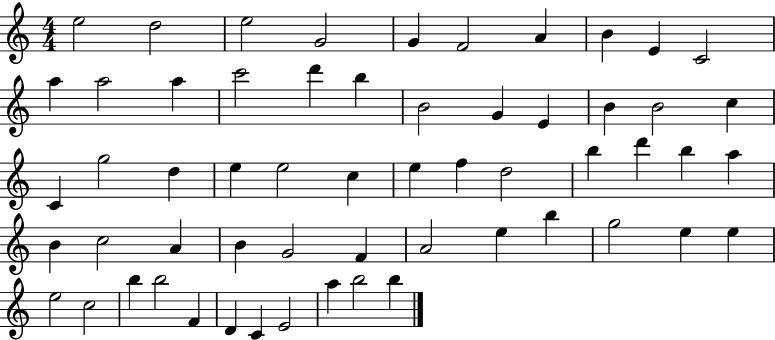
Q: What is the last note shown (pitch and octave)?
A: B5